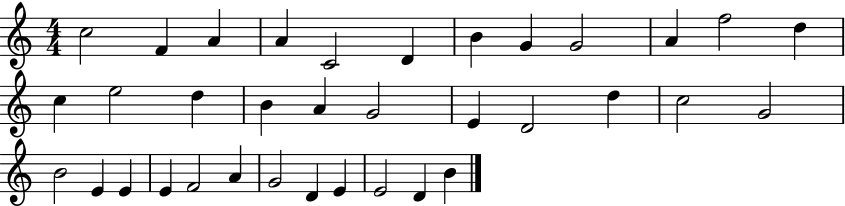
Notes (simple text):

C5/h F4/q A4/q A4/q C4/h D4/q B4/q G4/q G4/h A4/q F5/h D5/q C5/q E5/h D5/q B4/q A4/q G4/h E4/q D4/h D5/q C5/h G4/h B4/h E4/q E4/q E4/q F4/h A4/q G4/h D4/q E4/q E4/h D4/q B4/q